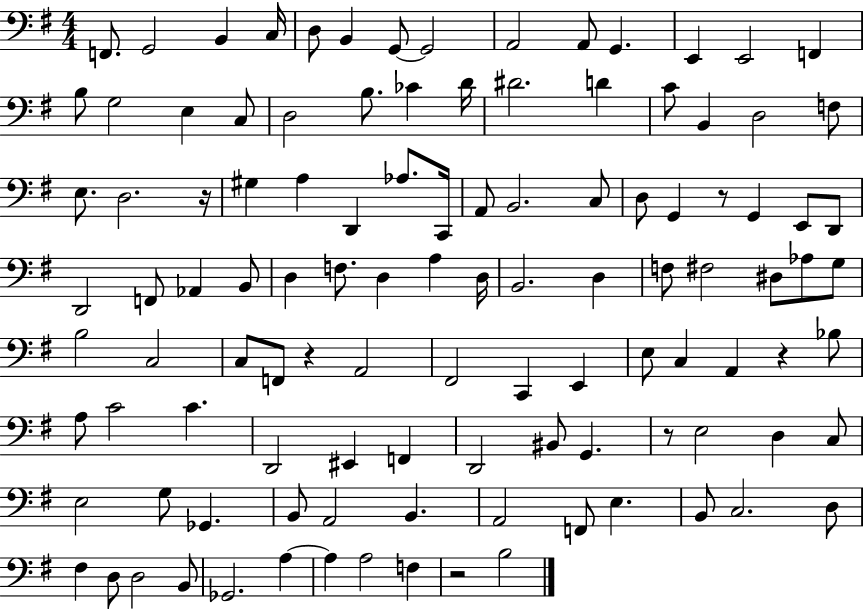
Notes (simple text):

F2/e. G2/h B2/q C3/s D3/e B2/q G2/e G2/h A2/h A2/e G2/q. E2/q E2/h F2/q B3/e G3/h E3/q C3/e D3/h B3/e. Cb4/q D4/s D#4/h. D4/q C4/e B2/q D3/h F3/e E3/e. D3/h. R/s G#3/q A3/q D2/q Ab3/e. C2/s A2/e B2/h. C3/e D3/e G2/q R/e G2/q E2/e D2/e D2/h F2/e Ab2/q B2/e D3/q F3/e. D3/q A3/q D3/s B2/h. D3/q F3/e F#3/h D#3/e Ab3/e G3/e B3/h C3/h C3/e F2/e R/q A2/h F#2/h C2/q E2/q E3/e C3/q A2/q R/q Bb3/e A3/e C4/h C4/q. D2/h E#2/q F2/q D2/h B#2/e G2/q. R/e E3/h D3/q C3/e E3/h G3/e Gb2/q. B2/e A2/h B2/q. A2/h F2/e E3/q. B2/e C3/h. D3/e F#3/q D3/e D3/h B2/e Gb2/h. A3/q A3/q A3/h F3/q R/h B3/h